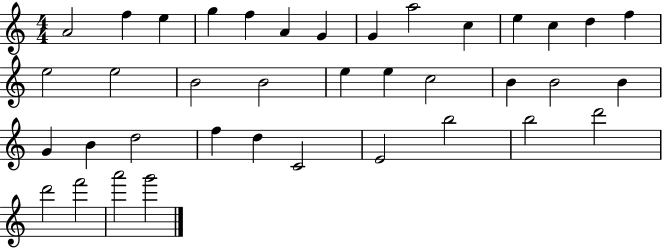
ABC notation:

X:1
T:
M:4/4
L:1/8
K:C
A4 f2 e2 | g2 f2 A2 G2 | G2 a4 c2 | e2 c2 d2 f2 |
e4 e4 | B4 B4 | e2 e2 c4 | B2 B4 B2 |
G2 B2 d4 | f2 d2 C4 | E4 b4 | b4 d'4 |
d'4 f'4 | a'4 g'4 |]